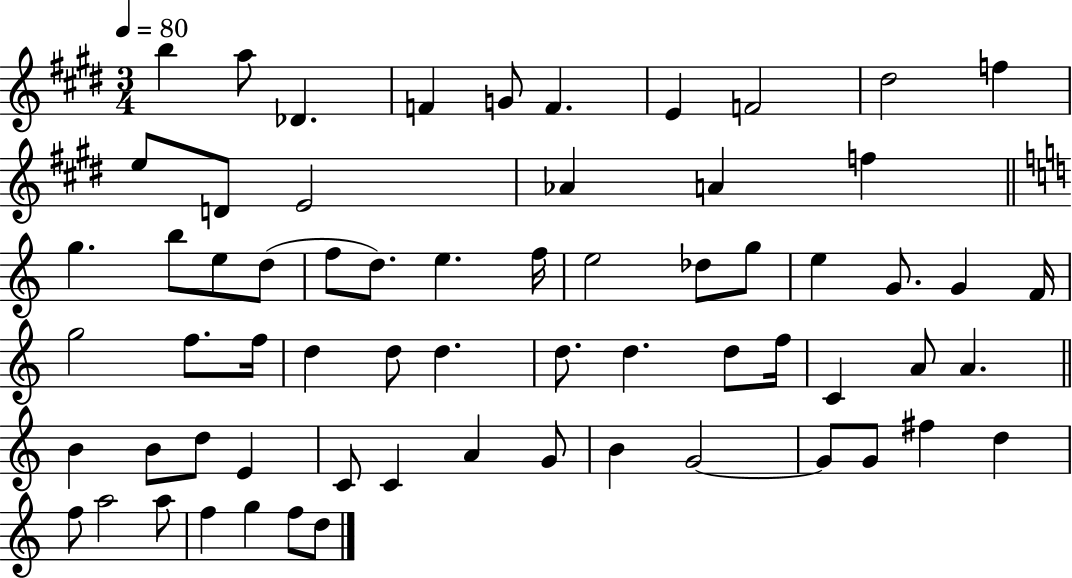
{
  \clef treble
  \numericTimeSignature
  \time 3/4
  \key e \major
  \tempo 4 = 80
  b''4 a''8 des'4. | f'4 g'8 f'4. | e'4 f'2 | dis''2 f''4 | \break e''8 d'8 e'2 | aes'4 a'4 f''4 | \bar "||" \break \key a \minor g''4. b''8 e''8 d''8( | f''8 d''8.) e''4. f''16 | e''2 des''8 g''8 | e''4 g'8. g'4 f'16 | \break g''2 f''8. f''16 | d''4 d''8 d''4. | d''8. d''4. d''8 f''16 | c'4 a'8 a'4. | \break \bar "||" \break \key c \major b'4 b'8 d''8 e'4 | c'8 c'4 a'4 g'8 | b'4 g'2~ | g'8 g'8 fis''4 d''4 | \break f''8 a''2 a''8 | f''4 g''4 f''8 d''8 | \bar "|."
}